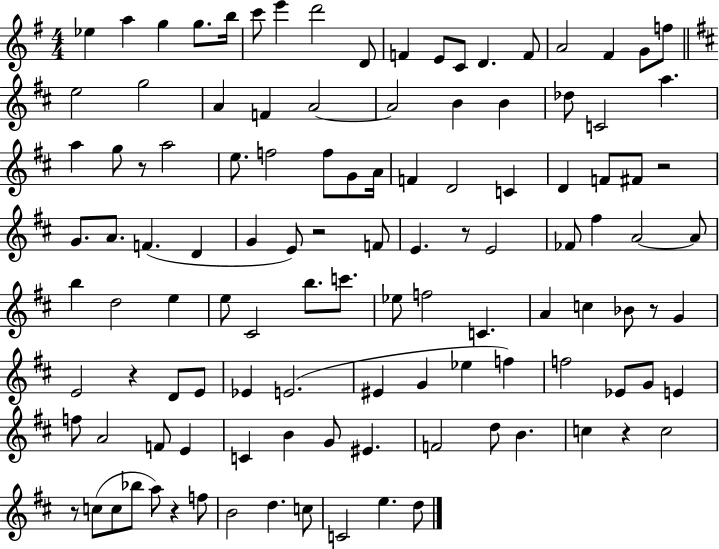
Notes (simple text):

Eb5/q A5/q G5/q G5/e. B5/s C6/e E6/q D6/h D4/e F4/q E4/e C4/e D4/q. F4/e A4/h F#4/q G4/e F5/e E5/h G5/h A4/q F4/q A4/h A4/h B4/q B4/q Db5/e C4/h A5/q. A5/q G5/e R/e A5/h E5/e. F5/h F5/e G4/e A4/s F4/q D4/h C4/q D4/q F4/e F#4/e R/h G4/e. A4/e. F4/q. D4/q G4/q E4/e R/h F4/e E4/q. R/e E4/h Fb4/e F#5/q A4/h A4/e B5/q D5/h E5/q E5/e C#4/h B5/e. C6/e. Eb5/e F5/h C4/q. A4/q C5/q Bb4/e R/e G4/q E4/h R/q D4/e E4/e Eb4/q E4/h. E#4/q G4/q Eb5/q F5/q F5/h Eb4/e G4/e E4/q F5/e A4/h F4/e E4/q C4/q B4/q G4/e E#4/q. F4/h D5/e B4/q. C5/q R/q C5/h R/e C5/e C5/e Bb5/e A5/e R/q F5/e B4/h D5/q. C5/e C4/h E5/q. D5/e